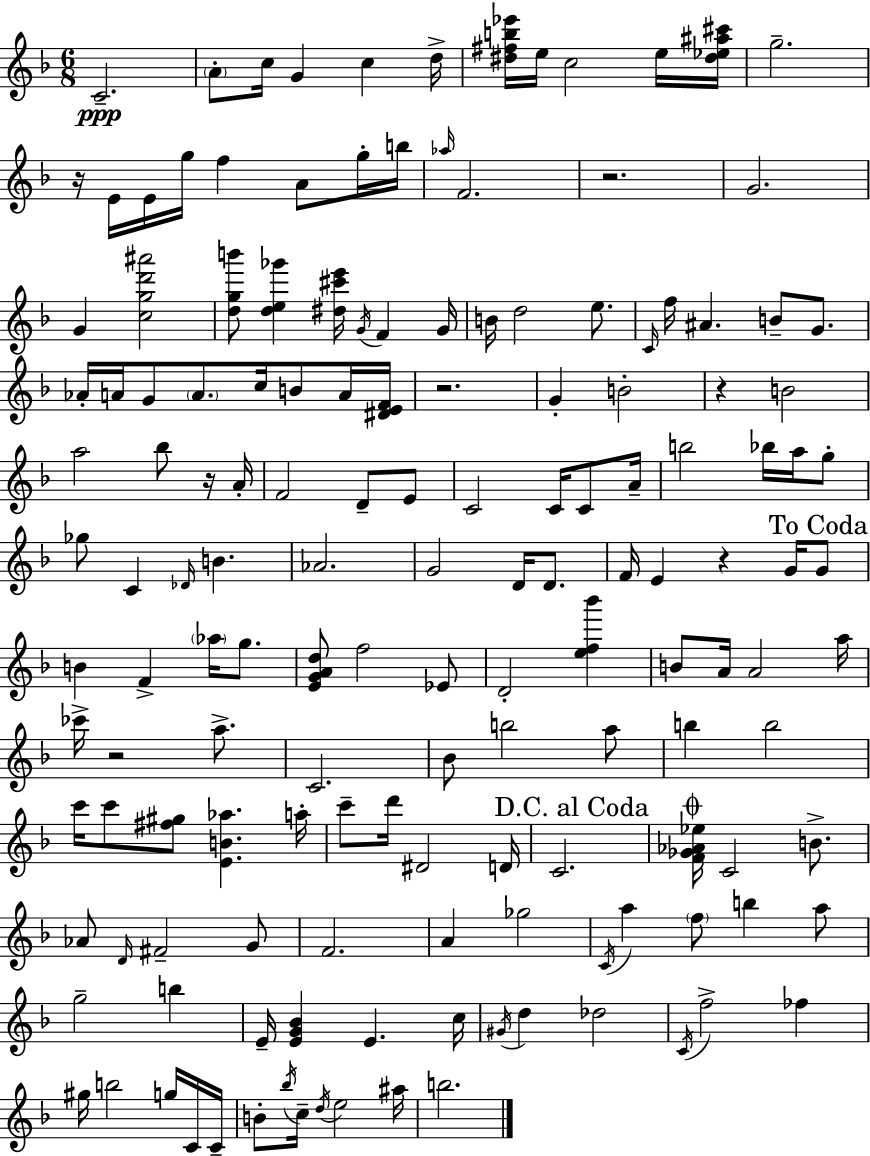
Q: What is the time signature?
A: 6/8